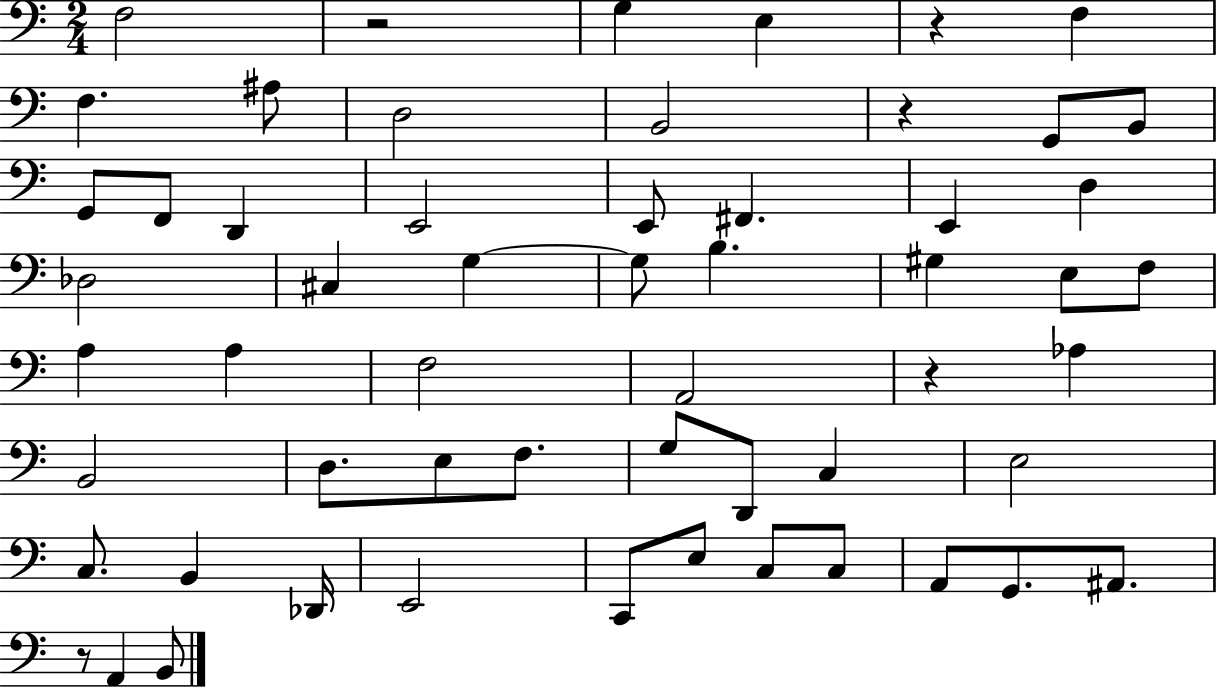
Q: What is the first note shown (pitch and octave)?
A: F3